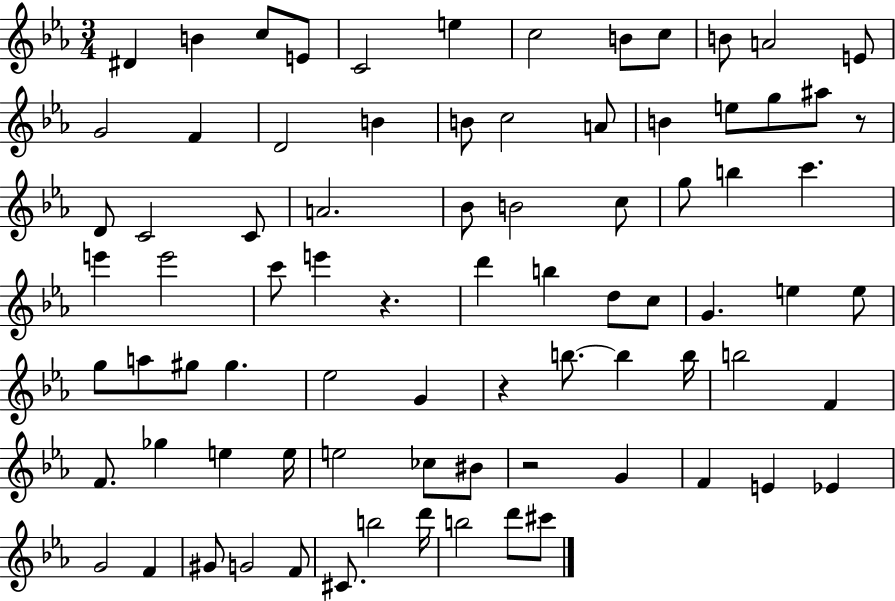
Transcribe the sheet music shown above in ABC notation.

X:1
T:
M:3/4
L:1/8
K:Eb
^D2 =B2 c =E | C4 =e2 | c4 =B c | =B =A4 =E |
G4 F2 | D4 =B2 | =B c4 =A | =B2 =e g ^a z |
D C4 C | =A6 | B =B4 c | g =b2 c'3 |
=e'2 =e'4 | c' =e'2 z3 | d'2 =b2 d c | G3 =e2 =e |
g =a ^g ^g3 | e4 G2 | z2 =b3/2- =b2 =b/2 | =b4 F2 |
F3/2 _g2 =e2 =e/2 | =e4 _c ^B | z4 G2 | F2 =E2 _E2 |
G4 F2 | ^G =G4 F | ^C3/2 =b4 d'/2 | =b4 d' ^c' |]